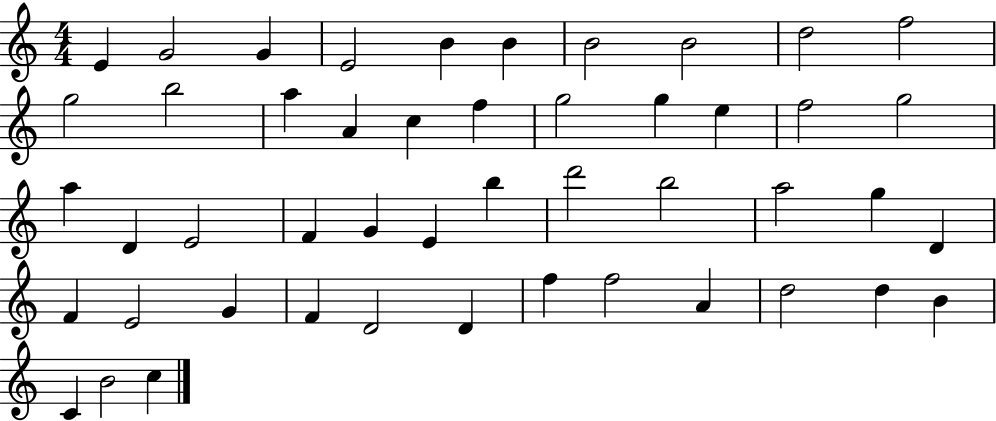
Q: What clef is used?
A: treble